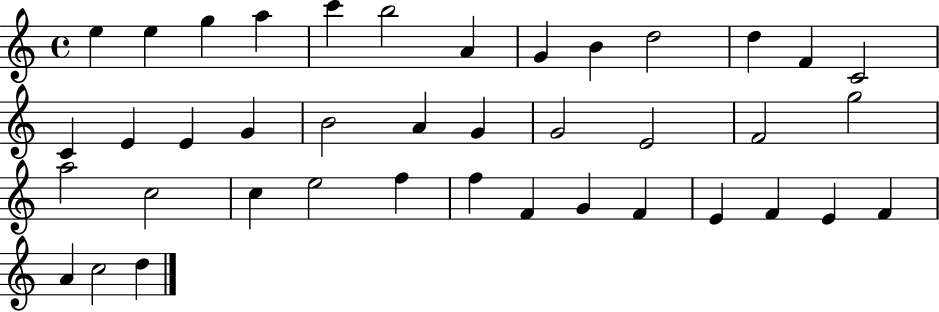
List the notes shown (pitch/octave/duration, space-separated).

E5/q E5/q G5/q A5/q C6/q B5/h A4/q G4/q B4/q D5/h D5/q F4/q C4/h C4/q E4/q E4/q G4/q B4/h A4/q G4/q G4/h E4/h F4/h G5/h A5/h C5/h C5/q E5/h F5/q F5/q F4/q G4/q F4/q E4/q F4/q E4/q F4/q A4/q C5/h D5/q